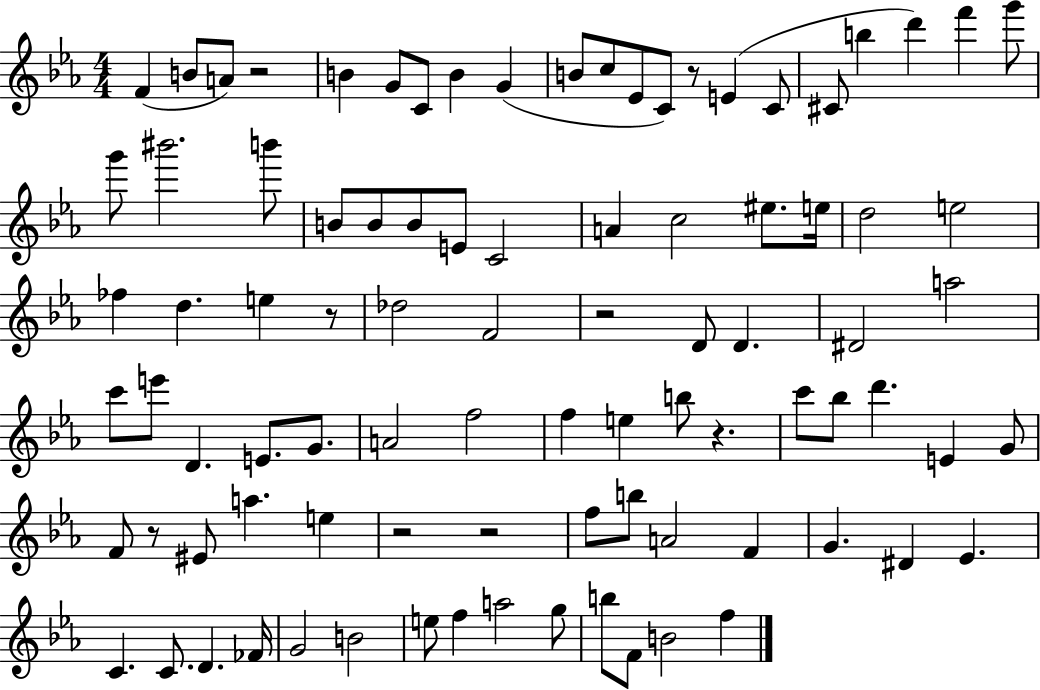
{
  \clef treble
  \numericTimeSignature
  \time 4/4
  \key ees \major
  f'4( b'8 a'8) r2 | b'4 g'8 c'8 b'4 g'4( | b'8 c''8 ees'8 c'8) r8 e'4( c'8 | cis'8 b''4 d'''4) f'''4 g'''8 | \break g'''8 bis'''2. b'''8 | b'8 b'8 b'8 e'8 c'2 | a'4 c''2 eis''8. e''16 | d''2 e''2 | \break fes''4 d''4. e''4 r8 | des''2 f'2 | r2 d'8 d'4. | dis'2 a''2 | \break c'''8 e'''8 d'4. e'8. g'8. | a'2 f''2 | f''4 e''4 b''8 r4. | c'''8 bes''8 d'''4. e'4 g'8 | \break f'8 r8 eis'8 a''4. e''4 | r2 r2 | f''8 b''8 a'2 f'4 | g'4. dis'4 ees'4. | \break c'4. c'8. d'4. fes'16 | g'2 b'2 | e''8 f''4 a''2 g''8 | b''8 f'8 b'2 f''4 | \break \bar "|."
}